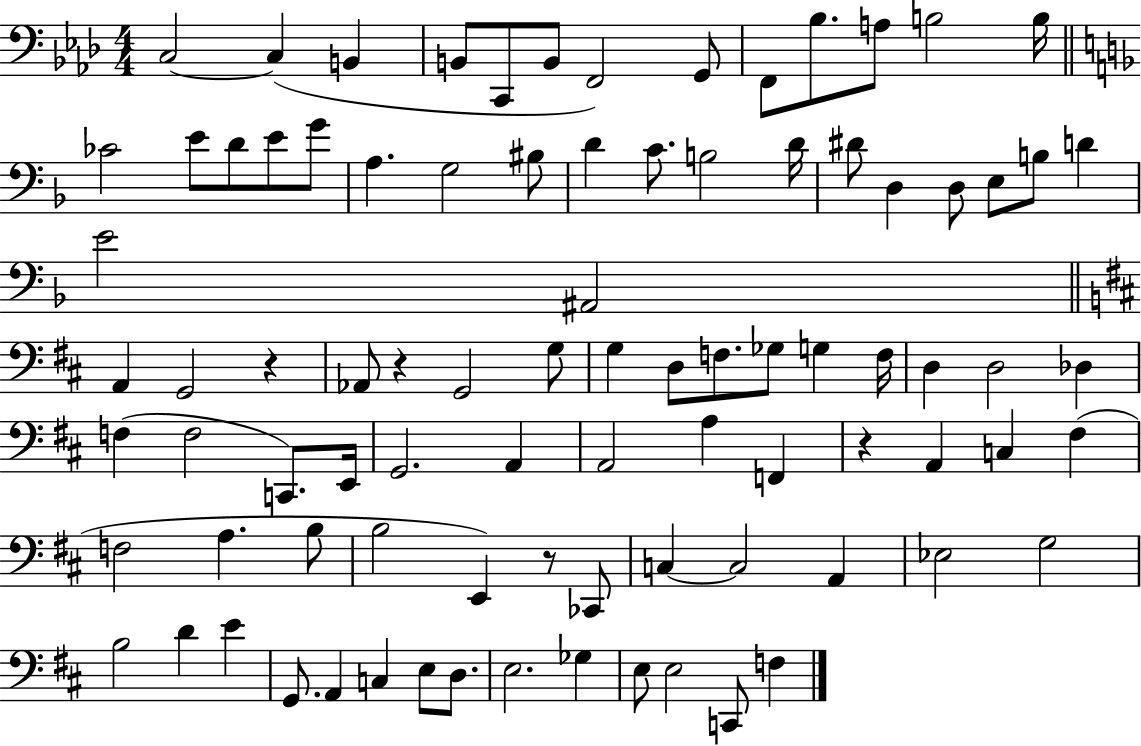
X:1
T:
M:4/4
L:1/8
K:Ab clef=bass
C,4- (C,2 =B,,2 | =B,, C,, =B,, F,,4) G,, | F,, B,3/2 =A, =B,4 =B,/2 ||
K:F clef=bass
_C4 E D E G | A,3 G,4 ^B, | D2 C3/2 =B,4 D/2 | ^D =D,2 =D, E, =B, =D2 |
E4 ^A,,4 ||
K:D clef=bass
A,,2 G,,4 z2 | _A,, z2 G,,4 G, | G,2 D, =F,3/2 _G, =G,2 =F,/2 | D,2 D,4 _D,2 |
(=F,2 =F,4 =C,,3/2) E,,/2 | G,,6 A,,2 | A,,4 A,2 =F,,2 | z2 A,,2 =C,2 (F,2 |
=F,4 A,3 B, | B,4 E,,2) z _C,, | =C,2- =C,4 A,,2 | _E,4 G,4 |
B,4 D2 E2 | G,,3/2 A,,2 =C,2 E, D,3/2 | E,6 _G,2 | E, E,4 =C,, =F,2 |]